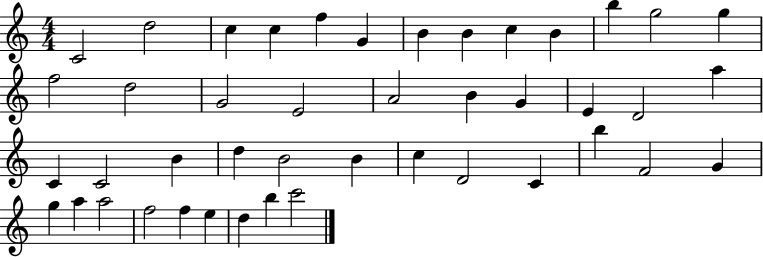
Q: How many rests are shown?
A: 0